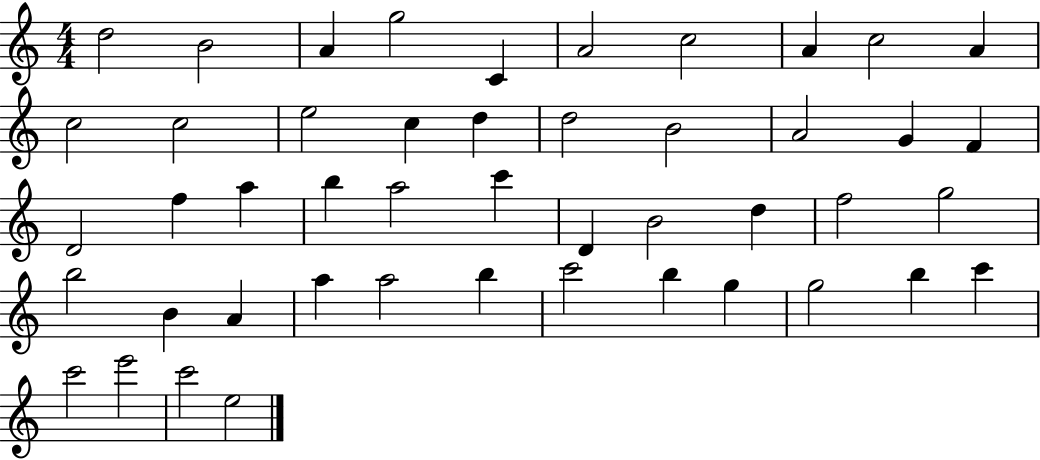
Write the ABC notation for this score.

X:1
T:
M:4/4
L:1/8
K:C
d4 B4 | A2 g4 C2 | A4 c4 | A2 c4 A2 |
c4 c4 | e4 c2 d2 | d4 B4 | A4 G2 F2 |
D4 f2 a2 | b2 a4 c'2 | D2 B4 d2 | f4 g4 |
b4 B2 A2 | a2 a4 b2 | c'4 b2 g2 | g4 b2 c'2 |
c'4 e'4 | c'4 e4 |]